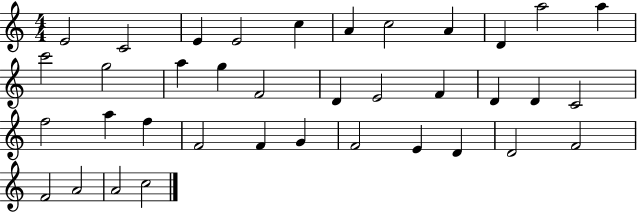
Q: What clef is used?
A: treble